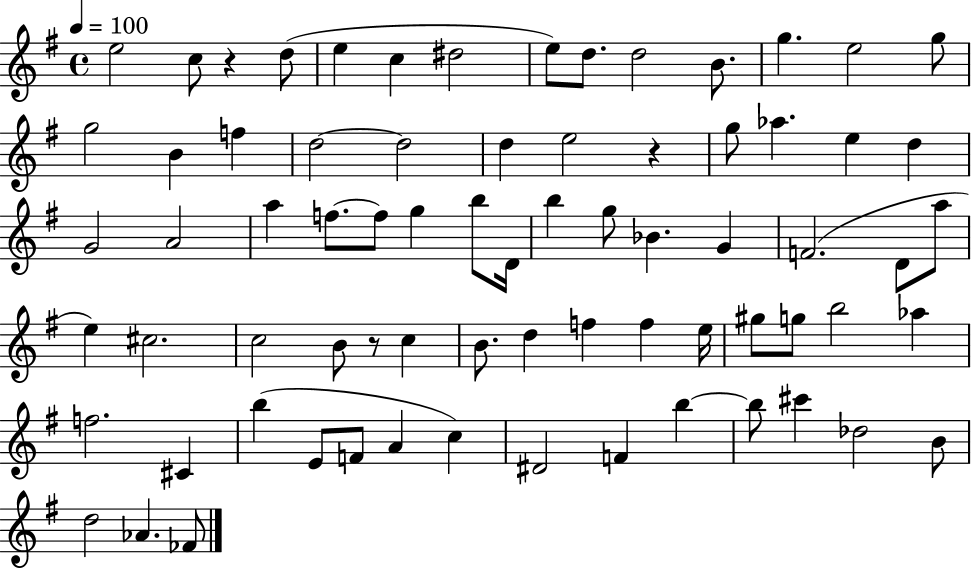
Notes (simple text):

E5/h C5/e R/q D5/e E5/q C5/q D#5/h E5/e D5/e. D5/h B4/e. G5/q. E5/h G5/e G5/h B4/q F5/q D5/h D5/h D5/q E5/h R/q G5/e Ab5/q. E5/q D5/q G4/h A4/h A5/q F5/e. F5/e G5/q B5/e D4/s B5/q G5/e Bb4/q. G4/q F4/h. D4/e A5/e E5/q C#5/h. C5/h B4/e R/e C5/q B4/e. D5/q F5/q F5/q E5/s G#5/e G5/e B5/h Ab5/q F5/h. C#4/q B5/q E4/e F4/e A4/q C5/q D#4/h F4/q B5/q B5/e C#6/q Db5/h B4/e D5/h Ab4/q. Fb4/e